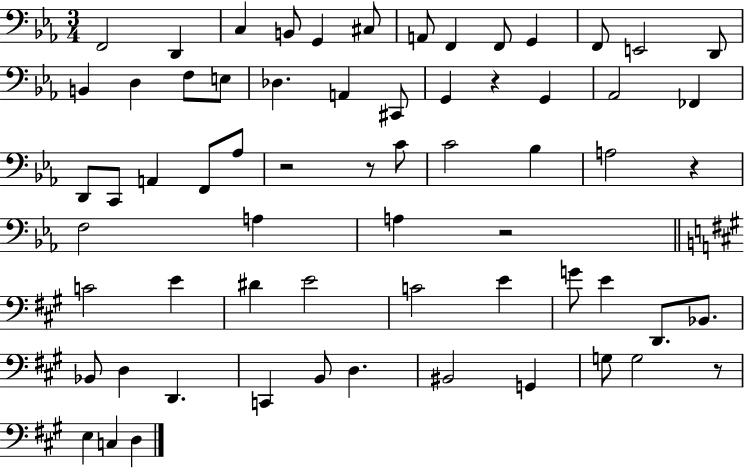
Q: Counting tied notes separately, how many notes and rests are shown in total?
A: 65